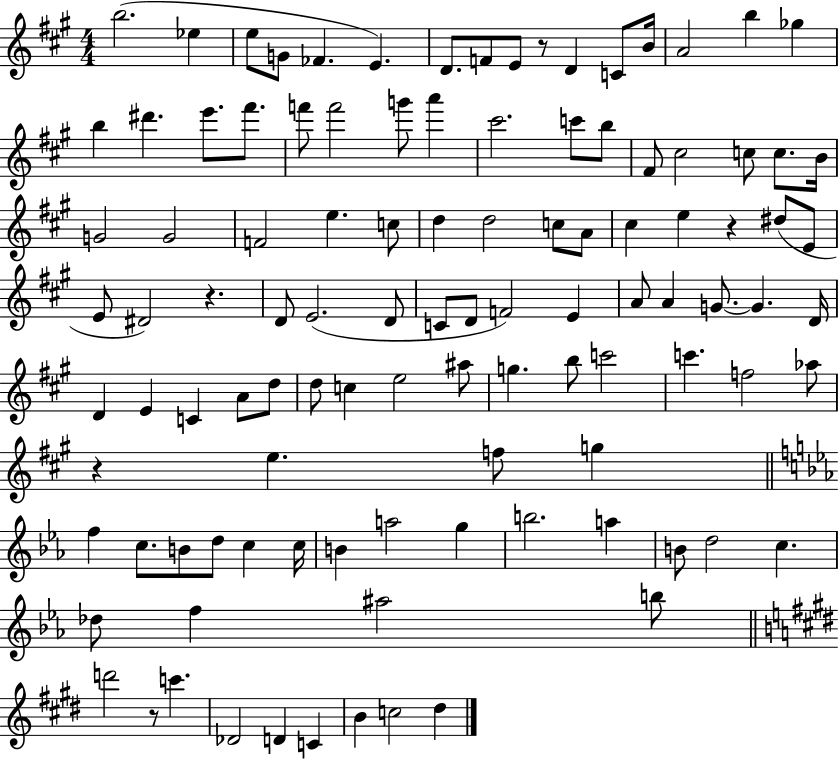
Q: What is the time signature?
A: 4/4